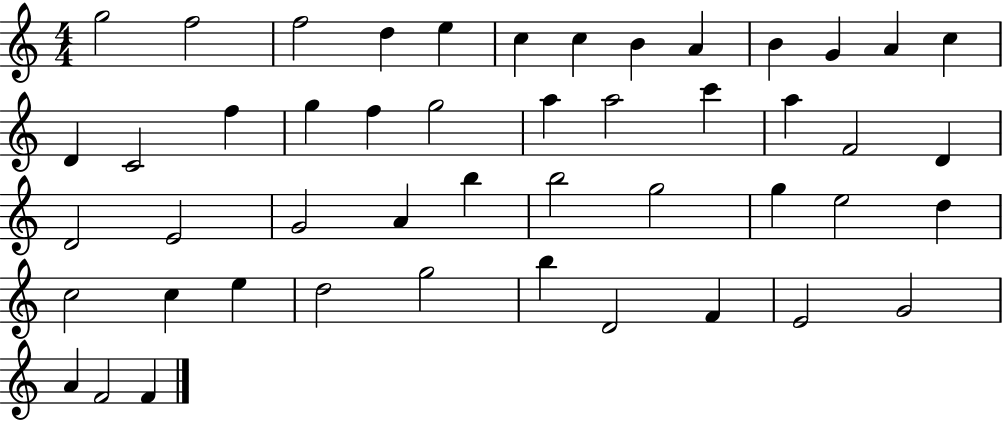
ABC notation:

X:1
T:
M:4/4
L:1/8
K:C
g4 f4 | f4 d2 e2 | c2 c2 B2 A2 | B2 G2 A2 c2 |
D2 C4 f2 | g2 f2 g4 | a2 a4 c'2 | a2 F4 D2 |
D4 E4 | G4 A2 b2 | b4 g4 | g2 e4 d2 |
c4 c2 e2 | d4 g4 | b2 D4 F2 | E4 G4 |
A2 F4 F2 |]